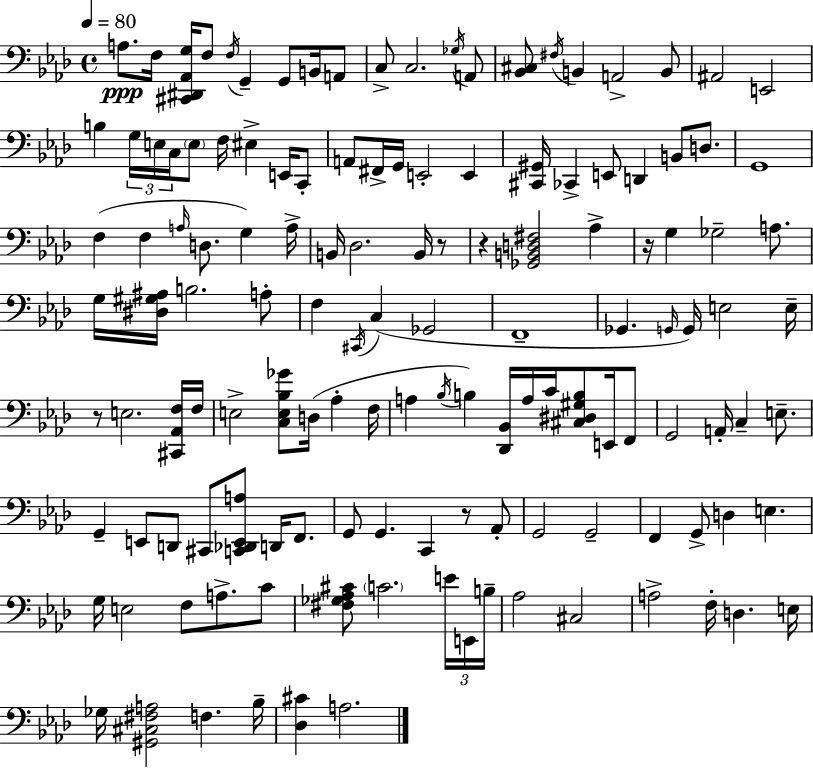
A3/e. F3/s [C#2,D#2,Ab2,G3]/s F3/e {F3/s} G2/q G2/e B2/s A2/e C3/e C3/h. {Gb3/s} A2/e [Bb2,C#3]/e {F#3/s} B2/q A2/h B2/e A#2/h E2/h B3/q 3(G3/s E3/s C3/s) E3/e F3/s E#3/q E2/s C2/e A2/e F#2/s G2/s E2/h E2/q [C#2,G#2]/s Cb2/q E2/e D2/q B2/e D3/e. G2/w F3/q F3/q {A3/s} D3/e. G3/q A3/s B2/s Db3/h. B2/s R/e R/q [Gb2,B2,D3,F#3]/h Ab3/q R/s G3/q Gb3/h A3/e. G3/s [D#3,G#3,A#3]/s B3/h. A3/e F3/q {C#2/s} C3/q Gb2/h F2/w Gb2/q. {G2/s} G2/s E3/h E3/s R/e E3/h. [C#2,Ab2,F3]/s F3/s E3/h [C3,E3,Bb3,Gb4]/e D3/s Ab3/q F3/s A3/q {Bb3/s} B3/q [Db2,Bb2]/s A3/s C4/s [C#3,D#3,G#3,B3]/e E2/s F2/e G2/h A2/s C3/q E3/e. G2/q E2/e D2/e C#2/e [C2,Db2,E2,A3]/e D2/s F2/e. G2/e G2/q. C2/q R/e Ab2/e G2/h G2/h F2/q G2/e D3/q E3/q. G3/s E3/h F3/e A3/e. C4/e [F#3,Gb3,Ab3,C#4]/e C4/h. 3(E4/s E2/s B3/s) Ab3/h C#3/h A3/h F3/s D3/q. E3/s Gb3/s [G#2,C#3,F#3,A3]/h F3/q. Bb3/s [Db3,C#4]/q A3/h.